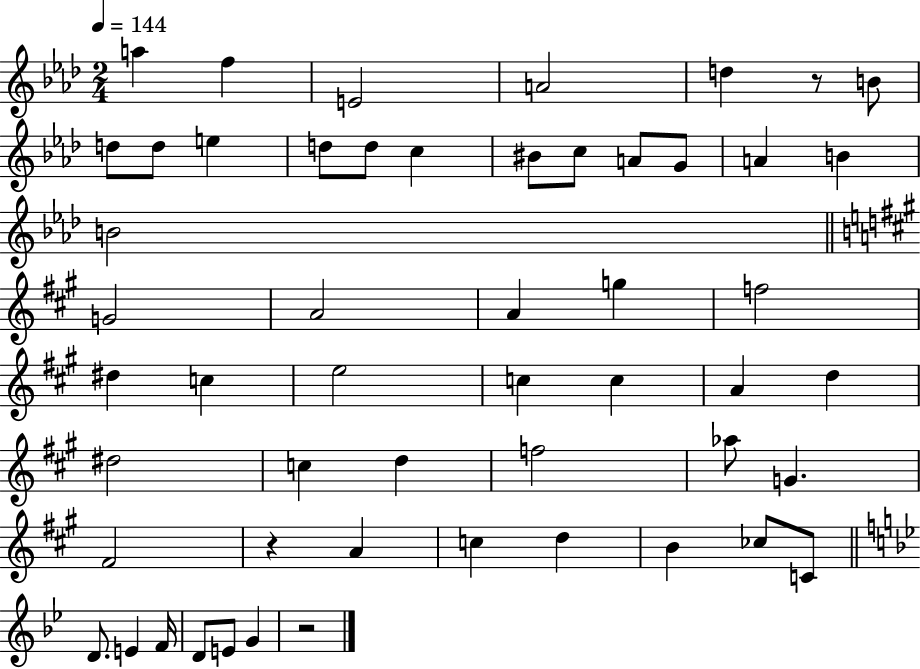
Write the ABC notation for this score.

X:1
T:
M:2/4
L:1/8
Q:1/4=144
K:Ab
=a2 f2 | =E4 | =A4 | =d2 z =B |
=d =d =e2 | =d =d c2 | ^B c =A G | =A2 =B2 |
=B4 ||
K:A
=G4 | A4 | A2 =g2 | =f4 |
^d2 =c2 | e4 | =c2 =c2 | A2 d2 |
^d4 | =c2 d2 | =f4 | _a =G3 |
F4 | z2 A2 | =c2 d2 | B2 _c =C ||
K:Gm
D3/2 =E2 F/2 | D =E G2 | z4 |]